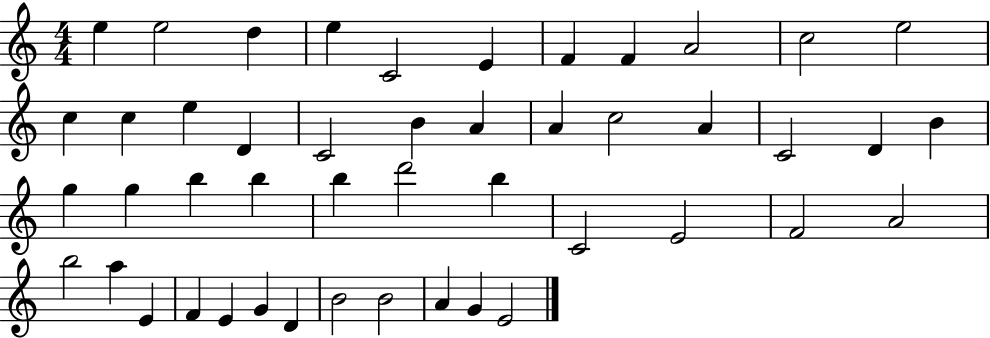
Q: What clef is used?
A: treble